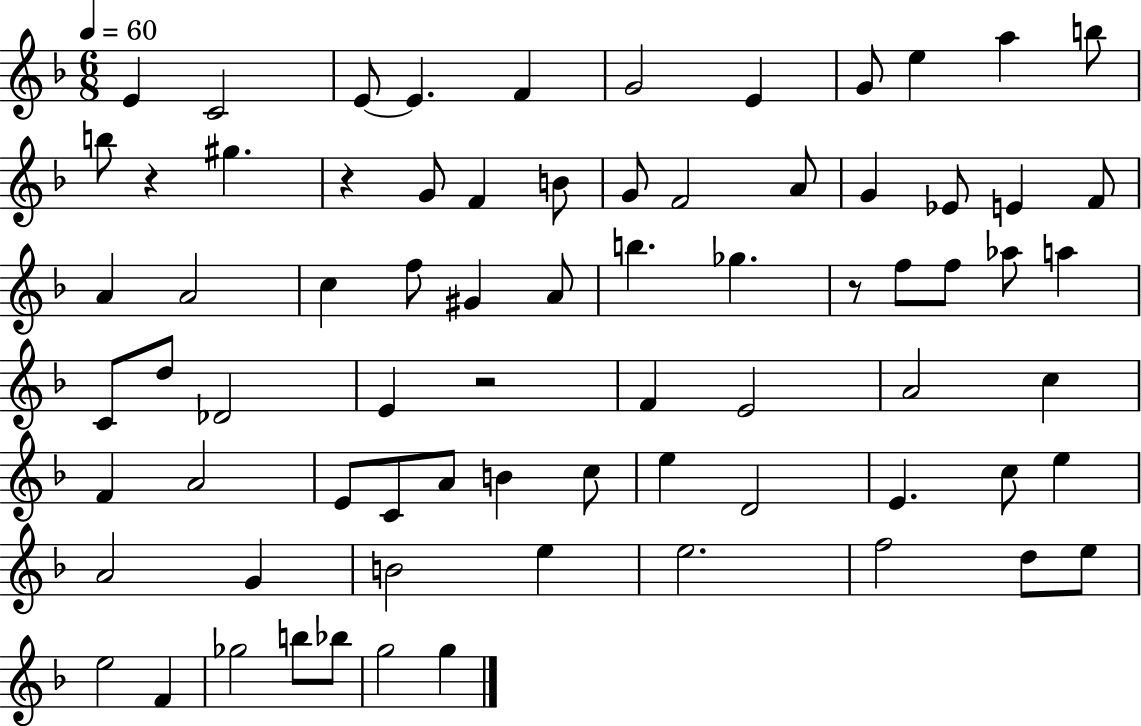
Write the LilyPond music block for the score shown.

{
  \clef treble
  \numericTimeSignature
  \time 6/8
  \key f \major
  \tempo 4 = 60
  e'4 c'2 | e'8~ e'4. f'4 | g'2 e'4 | g'8 e''4 a''4 b''8 | \break b''8 r4 gis''4. | r4 g'8 f'4 b'8 | g'8 f'2 a'8 | g'4 ees'8 e'4 f'8 | \break a'4 a'2 | c''4 f''8 gis'4 a'8 | b''4. ges''4. | r8 f''8 f''8 aes''8 a''4 | \break c'8 d''8 des'2 | e'4 r2 | f'4 e'2 | a'2 c''4 | \break f'4 a'2 | e'8 c'8 a'8 b'4 c''8 | e''4 d'2 | e'4. c''8 e''4 | \break a'2 g'4 | b'2 e''4 | e''2. | f''2 d''8 e''8 | \break e''2 f'4 | ges''2 b''8 bes''8 | g''2 g''4 | \bar "|."
}